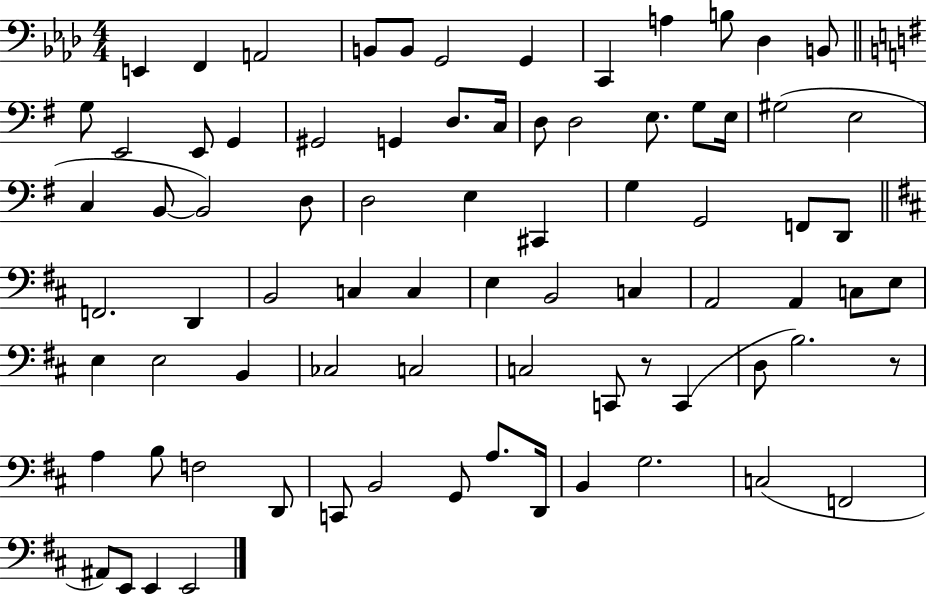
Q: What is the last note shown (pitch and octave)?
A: E2